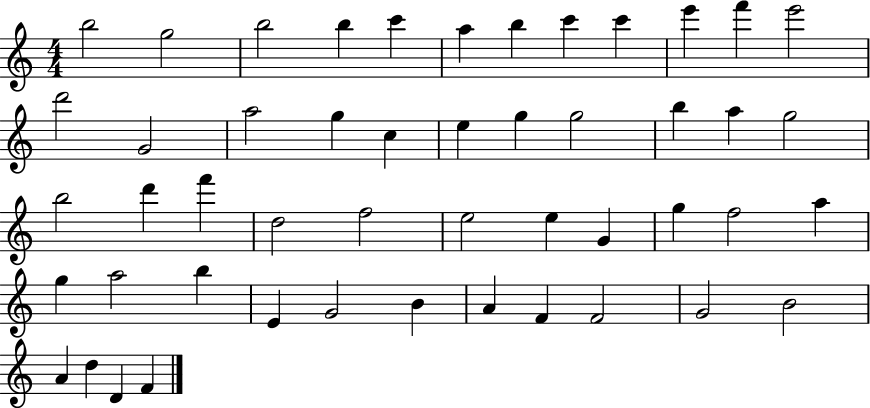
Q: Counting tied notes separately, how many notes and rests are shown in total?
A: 49